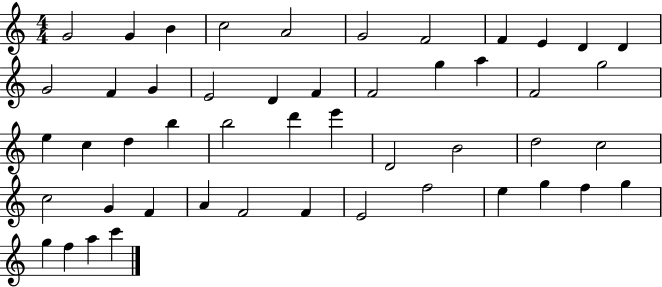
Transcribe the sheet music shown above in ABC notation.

X:1
T:
M:4/4
L:1/8
K:C
G4 G2 B2 | c4 A4 | G4 F4 | F2 E2 D2 D2 |
G4 F2 G2 | E4 D2 F2 | F4 g2 a2 | F4 g4 |
e2 c2 d2 b2 | b4 d'2 e'2 | D4 B4 | d4 c4 |
c4 G2 F2 | A2 F4 F2 | E4 f4 | e2 g2 f2 g2 |
g2 f2 a2 c'2 |]